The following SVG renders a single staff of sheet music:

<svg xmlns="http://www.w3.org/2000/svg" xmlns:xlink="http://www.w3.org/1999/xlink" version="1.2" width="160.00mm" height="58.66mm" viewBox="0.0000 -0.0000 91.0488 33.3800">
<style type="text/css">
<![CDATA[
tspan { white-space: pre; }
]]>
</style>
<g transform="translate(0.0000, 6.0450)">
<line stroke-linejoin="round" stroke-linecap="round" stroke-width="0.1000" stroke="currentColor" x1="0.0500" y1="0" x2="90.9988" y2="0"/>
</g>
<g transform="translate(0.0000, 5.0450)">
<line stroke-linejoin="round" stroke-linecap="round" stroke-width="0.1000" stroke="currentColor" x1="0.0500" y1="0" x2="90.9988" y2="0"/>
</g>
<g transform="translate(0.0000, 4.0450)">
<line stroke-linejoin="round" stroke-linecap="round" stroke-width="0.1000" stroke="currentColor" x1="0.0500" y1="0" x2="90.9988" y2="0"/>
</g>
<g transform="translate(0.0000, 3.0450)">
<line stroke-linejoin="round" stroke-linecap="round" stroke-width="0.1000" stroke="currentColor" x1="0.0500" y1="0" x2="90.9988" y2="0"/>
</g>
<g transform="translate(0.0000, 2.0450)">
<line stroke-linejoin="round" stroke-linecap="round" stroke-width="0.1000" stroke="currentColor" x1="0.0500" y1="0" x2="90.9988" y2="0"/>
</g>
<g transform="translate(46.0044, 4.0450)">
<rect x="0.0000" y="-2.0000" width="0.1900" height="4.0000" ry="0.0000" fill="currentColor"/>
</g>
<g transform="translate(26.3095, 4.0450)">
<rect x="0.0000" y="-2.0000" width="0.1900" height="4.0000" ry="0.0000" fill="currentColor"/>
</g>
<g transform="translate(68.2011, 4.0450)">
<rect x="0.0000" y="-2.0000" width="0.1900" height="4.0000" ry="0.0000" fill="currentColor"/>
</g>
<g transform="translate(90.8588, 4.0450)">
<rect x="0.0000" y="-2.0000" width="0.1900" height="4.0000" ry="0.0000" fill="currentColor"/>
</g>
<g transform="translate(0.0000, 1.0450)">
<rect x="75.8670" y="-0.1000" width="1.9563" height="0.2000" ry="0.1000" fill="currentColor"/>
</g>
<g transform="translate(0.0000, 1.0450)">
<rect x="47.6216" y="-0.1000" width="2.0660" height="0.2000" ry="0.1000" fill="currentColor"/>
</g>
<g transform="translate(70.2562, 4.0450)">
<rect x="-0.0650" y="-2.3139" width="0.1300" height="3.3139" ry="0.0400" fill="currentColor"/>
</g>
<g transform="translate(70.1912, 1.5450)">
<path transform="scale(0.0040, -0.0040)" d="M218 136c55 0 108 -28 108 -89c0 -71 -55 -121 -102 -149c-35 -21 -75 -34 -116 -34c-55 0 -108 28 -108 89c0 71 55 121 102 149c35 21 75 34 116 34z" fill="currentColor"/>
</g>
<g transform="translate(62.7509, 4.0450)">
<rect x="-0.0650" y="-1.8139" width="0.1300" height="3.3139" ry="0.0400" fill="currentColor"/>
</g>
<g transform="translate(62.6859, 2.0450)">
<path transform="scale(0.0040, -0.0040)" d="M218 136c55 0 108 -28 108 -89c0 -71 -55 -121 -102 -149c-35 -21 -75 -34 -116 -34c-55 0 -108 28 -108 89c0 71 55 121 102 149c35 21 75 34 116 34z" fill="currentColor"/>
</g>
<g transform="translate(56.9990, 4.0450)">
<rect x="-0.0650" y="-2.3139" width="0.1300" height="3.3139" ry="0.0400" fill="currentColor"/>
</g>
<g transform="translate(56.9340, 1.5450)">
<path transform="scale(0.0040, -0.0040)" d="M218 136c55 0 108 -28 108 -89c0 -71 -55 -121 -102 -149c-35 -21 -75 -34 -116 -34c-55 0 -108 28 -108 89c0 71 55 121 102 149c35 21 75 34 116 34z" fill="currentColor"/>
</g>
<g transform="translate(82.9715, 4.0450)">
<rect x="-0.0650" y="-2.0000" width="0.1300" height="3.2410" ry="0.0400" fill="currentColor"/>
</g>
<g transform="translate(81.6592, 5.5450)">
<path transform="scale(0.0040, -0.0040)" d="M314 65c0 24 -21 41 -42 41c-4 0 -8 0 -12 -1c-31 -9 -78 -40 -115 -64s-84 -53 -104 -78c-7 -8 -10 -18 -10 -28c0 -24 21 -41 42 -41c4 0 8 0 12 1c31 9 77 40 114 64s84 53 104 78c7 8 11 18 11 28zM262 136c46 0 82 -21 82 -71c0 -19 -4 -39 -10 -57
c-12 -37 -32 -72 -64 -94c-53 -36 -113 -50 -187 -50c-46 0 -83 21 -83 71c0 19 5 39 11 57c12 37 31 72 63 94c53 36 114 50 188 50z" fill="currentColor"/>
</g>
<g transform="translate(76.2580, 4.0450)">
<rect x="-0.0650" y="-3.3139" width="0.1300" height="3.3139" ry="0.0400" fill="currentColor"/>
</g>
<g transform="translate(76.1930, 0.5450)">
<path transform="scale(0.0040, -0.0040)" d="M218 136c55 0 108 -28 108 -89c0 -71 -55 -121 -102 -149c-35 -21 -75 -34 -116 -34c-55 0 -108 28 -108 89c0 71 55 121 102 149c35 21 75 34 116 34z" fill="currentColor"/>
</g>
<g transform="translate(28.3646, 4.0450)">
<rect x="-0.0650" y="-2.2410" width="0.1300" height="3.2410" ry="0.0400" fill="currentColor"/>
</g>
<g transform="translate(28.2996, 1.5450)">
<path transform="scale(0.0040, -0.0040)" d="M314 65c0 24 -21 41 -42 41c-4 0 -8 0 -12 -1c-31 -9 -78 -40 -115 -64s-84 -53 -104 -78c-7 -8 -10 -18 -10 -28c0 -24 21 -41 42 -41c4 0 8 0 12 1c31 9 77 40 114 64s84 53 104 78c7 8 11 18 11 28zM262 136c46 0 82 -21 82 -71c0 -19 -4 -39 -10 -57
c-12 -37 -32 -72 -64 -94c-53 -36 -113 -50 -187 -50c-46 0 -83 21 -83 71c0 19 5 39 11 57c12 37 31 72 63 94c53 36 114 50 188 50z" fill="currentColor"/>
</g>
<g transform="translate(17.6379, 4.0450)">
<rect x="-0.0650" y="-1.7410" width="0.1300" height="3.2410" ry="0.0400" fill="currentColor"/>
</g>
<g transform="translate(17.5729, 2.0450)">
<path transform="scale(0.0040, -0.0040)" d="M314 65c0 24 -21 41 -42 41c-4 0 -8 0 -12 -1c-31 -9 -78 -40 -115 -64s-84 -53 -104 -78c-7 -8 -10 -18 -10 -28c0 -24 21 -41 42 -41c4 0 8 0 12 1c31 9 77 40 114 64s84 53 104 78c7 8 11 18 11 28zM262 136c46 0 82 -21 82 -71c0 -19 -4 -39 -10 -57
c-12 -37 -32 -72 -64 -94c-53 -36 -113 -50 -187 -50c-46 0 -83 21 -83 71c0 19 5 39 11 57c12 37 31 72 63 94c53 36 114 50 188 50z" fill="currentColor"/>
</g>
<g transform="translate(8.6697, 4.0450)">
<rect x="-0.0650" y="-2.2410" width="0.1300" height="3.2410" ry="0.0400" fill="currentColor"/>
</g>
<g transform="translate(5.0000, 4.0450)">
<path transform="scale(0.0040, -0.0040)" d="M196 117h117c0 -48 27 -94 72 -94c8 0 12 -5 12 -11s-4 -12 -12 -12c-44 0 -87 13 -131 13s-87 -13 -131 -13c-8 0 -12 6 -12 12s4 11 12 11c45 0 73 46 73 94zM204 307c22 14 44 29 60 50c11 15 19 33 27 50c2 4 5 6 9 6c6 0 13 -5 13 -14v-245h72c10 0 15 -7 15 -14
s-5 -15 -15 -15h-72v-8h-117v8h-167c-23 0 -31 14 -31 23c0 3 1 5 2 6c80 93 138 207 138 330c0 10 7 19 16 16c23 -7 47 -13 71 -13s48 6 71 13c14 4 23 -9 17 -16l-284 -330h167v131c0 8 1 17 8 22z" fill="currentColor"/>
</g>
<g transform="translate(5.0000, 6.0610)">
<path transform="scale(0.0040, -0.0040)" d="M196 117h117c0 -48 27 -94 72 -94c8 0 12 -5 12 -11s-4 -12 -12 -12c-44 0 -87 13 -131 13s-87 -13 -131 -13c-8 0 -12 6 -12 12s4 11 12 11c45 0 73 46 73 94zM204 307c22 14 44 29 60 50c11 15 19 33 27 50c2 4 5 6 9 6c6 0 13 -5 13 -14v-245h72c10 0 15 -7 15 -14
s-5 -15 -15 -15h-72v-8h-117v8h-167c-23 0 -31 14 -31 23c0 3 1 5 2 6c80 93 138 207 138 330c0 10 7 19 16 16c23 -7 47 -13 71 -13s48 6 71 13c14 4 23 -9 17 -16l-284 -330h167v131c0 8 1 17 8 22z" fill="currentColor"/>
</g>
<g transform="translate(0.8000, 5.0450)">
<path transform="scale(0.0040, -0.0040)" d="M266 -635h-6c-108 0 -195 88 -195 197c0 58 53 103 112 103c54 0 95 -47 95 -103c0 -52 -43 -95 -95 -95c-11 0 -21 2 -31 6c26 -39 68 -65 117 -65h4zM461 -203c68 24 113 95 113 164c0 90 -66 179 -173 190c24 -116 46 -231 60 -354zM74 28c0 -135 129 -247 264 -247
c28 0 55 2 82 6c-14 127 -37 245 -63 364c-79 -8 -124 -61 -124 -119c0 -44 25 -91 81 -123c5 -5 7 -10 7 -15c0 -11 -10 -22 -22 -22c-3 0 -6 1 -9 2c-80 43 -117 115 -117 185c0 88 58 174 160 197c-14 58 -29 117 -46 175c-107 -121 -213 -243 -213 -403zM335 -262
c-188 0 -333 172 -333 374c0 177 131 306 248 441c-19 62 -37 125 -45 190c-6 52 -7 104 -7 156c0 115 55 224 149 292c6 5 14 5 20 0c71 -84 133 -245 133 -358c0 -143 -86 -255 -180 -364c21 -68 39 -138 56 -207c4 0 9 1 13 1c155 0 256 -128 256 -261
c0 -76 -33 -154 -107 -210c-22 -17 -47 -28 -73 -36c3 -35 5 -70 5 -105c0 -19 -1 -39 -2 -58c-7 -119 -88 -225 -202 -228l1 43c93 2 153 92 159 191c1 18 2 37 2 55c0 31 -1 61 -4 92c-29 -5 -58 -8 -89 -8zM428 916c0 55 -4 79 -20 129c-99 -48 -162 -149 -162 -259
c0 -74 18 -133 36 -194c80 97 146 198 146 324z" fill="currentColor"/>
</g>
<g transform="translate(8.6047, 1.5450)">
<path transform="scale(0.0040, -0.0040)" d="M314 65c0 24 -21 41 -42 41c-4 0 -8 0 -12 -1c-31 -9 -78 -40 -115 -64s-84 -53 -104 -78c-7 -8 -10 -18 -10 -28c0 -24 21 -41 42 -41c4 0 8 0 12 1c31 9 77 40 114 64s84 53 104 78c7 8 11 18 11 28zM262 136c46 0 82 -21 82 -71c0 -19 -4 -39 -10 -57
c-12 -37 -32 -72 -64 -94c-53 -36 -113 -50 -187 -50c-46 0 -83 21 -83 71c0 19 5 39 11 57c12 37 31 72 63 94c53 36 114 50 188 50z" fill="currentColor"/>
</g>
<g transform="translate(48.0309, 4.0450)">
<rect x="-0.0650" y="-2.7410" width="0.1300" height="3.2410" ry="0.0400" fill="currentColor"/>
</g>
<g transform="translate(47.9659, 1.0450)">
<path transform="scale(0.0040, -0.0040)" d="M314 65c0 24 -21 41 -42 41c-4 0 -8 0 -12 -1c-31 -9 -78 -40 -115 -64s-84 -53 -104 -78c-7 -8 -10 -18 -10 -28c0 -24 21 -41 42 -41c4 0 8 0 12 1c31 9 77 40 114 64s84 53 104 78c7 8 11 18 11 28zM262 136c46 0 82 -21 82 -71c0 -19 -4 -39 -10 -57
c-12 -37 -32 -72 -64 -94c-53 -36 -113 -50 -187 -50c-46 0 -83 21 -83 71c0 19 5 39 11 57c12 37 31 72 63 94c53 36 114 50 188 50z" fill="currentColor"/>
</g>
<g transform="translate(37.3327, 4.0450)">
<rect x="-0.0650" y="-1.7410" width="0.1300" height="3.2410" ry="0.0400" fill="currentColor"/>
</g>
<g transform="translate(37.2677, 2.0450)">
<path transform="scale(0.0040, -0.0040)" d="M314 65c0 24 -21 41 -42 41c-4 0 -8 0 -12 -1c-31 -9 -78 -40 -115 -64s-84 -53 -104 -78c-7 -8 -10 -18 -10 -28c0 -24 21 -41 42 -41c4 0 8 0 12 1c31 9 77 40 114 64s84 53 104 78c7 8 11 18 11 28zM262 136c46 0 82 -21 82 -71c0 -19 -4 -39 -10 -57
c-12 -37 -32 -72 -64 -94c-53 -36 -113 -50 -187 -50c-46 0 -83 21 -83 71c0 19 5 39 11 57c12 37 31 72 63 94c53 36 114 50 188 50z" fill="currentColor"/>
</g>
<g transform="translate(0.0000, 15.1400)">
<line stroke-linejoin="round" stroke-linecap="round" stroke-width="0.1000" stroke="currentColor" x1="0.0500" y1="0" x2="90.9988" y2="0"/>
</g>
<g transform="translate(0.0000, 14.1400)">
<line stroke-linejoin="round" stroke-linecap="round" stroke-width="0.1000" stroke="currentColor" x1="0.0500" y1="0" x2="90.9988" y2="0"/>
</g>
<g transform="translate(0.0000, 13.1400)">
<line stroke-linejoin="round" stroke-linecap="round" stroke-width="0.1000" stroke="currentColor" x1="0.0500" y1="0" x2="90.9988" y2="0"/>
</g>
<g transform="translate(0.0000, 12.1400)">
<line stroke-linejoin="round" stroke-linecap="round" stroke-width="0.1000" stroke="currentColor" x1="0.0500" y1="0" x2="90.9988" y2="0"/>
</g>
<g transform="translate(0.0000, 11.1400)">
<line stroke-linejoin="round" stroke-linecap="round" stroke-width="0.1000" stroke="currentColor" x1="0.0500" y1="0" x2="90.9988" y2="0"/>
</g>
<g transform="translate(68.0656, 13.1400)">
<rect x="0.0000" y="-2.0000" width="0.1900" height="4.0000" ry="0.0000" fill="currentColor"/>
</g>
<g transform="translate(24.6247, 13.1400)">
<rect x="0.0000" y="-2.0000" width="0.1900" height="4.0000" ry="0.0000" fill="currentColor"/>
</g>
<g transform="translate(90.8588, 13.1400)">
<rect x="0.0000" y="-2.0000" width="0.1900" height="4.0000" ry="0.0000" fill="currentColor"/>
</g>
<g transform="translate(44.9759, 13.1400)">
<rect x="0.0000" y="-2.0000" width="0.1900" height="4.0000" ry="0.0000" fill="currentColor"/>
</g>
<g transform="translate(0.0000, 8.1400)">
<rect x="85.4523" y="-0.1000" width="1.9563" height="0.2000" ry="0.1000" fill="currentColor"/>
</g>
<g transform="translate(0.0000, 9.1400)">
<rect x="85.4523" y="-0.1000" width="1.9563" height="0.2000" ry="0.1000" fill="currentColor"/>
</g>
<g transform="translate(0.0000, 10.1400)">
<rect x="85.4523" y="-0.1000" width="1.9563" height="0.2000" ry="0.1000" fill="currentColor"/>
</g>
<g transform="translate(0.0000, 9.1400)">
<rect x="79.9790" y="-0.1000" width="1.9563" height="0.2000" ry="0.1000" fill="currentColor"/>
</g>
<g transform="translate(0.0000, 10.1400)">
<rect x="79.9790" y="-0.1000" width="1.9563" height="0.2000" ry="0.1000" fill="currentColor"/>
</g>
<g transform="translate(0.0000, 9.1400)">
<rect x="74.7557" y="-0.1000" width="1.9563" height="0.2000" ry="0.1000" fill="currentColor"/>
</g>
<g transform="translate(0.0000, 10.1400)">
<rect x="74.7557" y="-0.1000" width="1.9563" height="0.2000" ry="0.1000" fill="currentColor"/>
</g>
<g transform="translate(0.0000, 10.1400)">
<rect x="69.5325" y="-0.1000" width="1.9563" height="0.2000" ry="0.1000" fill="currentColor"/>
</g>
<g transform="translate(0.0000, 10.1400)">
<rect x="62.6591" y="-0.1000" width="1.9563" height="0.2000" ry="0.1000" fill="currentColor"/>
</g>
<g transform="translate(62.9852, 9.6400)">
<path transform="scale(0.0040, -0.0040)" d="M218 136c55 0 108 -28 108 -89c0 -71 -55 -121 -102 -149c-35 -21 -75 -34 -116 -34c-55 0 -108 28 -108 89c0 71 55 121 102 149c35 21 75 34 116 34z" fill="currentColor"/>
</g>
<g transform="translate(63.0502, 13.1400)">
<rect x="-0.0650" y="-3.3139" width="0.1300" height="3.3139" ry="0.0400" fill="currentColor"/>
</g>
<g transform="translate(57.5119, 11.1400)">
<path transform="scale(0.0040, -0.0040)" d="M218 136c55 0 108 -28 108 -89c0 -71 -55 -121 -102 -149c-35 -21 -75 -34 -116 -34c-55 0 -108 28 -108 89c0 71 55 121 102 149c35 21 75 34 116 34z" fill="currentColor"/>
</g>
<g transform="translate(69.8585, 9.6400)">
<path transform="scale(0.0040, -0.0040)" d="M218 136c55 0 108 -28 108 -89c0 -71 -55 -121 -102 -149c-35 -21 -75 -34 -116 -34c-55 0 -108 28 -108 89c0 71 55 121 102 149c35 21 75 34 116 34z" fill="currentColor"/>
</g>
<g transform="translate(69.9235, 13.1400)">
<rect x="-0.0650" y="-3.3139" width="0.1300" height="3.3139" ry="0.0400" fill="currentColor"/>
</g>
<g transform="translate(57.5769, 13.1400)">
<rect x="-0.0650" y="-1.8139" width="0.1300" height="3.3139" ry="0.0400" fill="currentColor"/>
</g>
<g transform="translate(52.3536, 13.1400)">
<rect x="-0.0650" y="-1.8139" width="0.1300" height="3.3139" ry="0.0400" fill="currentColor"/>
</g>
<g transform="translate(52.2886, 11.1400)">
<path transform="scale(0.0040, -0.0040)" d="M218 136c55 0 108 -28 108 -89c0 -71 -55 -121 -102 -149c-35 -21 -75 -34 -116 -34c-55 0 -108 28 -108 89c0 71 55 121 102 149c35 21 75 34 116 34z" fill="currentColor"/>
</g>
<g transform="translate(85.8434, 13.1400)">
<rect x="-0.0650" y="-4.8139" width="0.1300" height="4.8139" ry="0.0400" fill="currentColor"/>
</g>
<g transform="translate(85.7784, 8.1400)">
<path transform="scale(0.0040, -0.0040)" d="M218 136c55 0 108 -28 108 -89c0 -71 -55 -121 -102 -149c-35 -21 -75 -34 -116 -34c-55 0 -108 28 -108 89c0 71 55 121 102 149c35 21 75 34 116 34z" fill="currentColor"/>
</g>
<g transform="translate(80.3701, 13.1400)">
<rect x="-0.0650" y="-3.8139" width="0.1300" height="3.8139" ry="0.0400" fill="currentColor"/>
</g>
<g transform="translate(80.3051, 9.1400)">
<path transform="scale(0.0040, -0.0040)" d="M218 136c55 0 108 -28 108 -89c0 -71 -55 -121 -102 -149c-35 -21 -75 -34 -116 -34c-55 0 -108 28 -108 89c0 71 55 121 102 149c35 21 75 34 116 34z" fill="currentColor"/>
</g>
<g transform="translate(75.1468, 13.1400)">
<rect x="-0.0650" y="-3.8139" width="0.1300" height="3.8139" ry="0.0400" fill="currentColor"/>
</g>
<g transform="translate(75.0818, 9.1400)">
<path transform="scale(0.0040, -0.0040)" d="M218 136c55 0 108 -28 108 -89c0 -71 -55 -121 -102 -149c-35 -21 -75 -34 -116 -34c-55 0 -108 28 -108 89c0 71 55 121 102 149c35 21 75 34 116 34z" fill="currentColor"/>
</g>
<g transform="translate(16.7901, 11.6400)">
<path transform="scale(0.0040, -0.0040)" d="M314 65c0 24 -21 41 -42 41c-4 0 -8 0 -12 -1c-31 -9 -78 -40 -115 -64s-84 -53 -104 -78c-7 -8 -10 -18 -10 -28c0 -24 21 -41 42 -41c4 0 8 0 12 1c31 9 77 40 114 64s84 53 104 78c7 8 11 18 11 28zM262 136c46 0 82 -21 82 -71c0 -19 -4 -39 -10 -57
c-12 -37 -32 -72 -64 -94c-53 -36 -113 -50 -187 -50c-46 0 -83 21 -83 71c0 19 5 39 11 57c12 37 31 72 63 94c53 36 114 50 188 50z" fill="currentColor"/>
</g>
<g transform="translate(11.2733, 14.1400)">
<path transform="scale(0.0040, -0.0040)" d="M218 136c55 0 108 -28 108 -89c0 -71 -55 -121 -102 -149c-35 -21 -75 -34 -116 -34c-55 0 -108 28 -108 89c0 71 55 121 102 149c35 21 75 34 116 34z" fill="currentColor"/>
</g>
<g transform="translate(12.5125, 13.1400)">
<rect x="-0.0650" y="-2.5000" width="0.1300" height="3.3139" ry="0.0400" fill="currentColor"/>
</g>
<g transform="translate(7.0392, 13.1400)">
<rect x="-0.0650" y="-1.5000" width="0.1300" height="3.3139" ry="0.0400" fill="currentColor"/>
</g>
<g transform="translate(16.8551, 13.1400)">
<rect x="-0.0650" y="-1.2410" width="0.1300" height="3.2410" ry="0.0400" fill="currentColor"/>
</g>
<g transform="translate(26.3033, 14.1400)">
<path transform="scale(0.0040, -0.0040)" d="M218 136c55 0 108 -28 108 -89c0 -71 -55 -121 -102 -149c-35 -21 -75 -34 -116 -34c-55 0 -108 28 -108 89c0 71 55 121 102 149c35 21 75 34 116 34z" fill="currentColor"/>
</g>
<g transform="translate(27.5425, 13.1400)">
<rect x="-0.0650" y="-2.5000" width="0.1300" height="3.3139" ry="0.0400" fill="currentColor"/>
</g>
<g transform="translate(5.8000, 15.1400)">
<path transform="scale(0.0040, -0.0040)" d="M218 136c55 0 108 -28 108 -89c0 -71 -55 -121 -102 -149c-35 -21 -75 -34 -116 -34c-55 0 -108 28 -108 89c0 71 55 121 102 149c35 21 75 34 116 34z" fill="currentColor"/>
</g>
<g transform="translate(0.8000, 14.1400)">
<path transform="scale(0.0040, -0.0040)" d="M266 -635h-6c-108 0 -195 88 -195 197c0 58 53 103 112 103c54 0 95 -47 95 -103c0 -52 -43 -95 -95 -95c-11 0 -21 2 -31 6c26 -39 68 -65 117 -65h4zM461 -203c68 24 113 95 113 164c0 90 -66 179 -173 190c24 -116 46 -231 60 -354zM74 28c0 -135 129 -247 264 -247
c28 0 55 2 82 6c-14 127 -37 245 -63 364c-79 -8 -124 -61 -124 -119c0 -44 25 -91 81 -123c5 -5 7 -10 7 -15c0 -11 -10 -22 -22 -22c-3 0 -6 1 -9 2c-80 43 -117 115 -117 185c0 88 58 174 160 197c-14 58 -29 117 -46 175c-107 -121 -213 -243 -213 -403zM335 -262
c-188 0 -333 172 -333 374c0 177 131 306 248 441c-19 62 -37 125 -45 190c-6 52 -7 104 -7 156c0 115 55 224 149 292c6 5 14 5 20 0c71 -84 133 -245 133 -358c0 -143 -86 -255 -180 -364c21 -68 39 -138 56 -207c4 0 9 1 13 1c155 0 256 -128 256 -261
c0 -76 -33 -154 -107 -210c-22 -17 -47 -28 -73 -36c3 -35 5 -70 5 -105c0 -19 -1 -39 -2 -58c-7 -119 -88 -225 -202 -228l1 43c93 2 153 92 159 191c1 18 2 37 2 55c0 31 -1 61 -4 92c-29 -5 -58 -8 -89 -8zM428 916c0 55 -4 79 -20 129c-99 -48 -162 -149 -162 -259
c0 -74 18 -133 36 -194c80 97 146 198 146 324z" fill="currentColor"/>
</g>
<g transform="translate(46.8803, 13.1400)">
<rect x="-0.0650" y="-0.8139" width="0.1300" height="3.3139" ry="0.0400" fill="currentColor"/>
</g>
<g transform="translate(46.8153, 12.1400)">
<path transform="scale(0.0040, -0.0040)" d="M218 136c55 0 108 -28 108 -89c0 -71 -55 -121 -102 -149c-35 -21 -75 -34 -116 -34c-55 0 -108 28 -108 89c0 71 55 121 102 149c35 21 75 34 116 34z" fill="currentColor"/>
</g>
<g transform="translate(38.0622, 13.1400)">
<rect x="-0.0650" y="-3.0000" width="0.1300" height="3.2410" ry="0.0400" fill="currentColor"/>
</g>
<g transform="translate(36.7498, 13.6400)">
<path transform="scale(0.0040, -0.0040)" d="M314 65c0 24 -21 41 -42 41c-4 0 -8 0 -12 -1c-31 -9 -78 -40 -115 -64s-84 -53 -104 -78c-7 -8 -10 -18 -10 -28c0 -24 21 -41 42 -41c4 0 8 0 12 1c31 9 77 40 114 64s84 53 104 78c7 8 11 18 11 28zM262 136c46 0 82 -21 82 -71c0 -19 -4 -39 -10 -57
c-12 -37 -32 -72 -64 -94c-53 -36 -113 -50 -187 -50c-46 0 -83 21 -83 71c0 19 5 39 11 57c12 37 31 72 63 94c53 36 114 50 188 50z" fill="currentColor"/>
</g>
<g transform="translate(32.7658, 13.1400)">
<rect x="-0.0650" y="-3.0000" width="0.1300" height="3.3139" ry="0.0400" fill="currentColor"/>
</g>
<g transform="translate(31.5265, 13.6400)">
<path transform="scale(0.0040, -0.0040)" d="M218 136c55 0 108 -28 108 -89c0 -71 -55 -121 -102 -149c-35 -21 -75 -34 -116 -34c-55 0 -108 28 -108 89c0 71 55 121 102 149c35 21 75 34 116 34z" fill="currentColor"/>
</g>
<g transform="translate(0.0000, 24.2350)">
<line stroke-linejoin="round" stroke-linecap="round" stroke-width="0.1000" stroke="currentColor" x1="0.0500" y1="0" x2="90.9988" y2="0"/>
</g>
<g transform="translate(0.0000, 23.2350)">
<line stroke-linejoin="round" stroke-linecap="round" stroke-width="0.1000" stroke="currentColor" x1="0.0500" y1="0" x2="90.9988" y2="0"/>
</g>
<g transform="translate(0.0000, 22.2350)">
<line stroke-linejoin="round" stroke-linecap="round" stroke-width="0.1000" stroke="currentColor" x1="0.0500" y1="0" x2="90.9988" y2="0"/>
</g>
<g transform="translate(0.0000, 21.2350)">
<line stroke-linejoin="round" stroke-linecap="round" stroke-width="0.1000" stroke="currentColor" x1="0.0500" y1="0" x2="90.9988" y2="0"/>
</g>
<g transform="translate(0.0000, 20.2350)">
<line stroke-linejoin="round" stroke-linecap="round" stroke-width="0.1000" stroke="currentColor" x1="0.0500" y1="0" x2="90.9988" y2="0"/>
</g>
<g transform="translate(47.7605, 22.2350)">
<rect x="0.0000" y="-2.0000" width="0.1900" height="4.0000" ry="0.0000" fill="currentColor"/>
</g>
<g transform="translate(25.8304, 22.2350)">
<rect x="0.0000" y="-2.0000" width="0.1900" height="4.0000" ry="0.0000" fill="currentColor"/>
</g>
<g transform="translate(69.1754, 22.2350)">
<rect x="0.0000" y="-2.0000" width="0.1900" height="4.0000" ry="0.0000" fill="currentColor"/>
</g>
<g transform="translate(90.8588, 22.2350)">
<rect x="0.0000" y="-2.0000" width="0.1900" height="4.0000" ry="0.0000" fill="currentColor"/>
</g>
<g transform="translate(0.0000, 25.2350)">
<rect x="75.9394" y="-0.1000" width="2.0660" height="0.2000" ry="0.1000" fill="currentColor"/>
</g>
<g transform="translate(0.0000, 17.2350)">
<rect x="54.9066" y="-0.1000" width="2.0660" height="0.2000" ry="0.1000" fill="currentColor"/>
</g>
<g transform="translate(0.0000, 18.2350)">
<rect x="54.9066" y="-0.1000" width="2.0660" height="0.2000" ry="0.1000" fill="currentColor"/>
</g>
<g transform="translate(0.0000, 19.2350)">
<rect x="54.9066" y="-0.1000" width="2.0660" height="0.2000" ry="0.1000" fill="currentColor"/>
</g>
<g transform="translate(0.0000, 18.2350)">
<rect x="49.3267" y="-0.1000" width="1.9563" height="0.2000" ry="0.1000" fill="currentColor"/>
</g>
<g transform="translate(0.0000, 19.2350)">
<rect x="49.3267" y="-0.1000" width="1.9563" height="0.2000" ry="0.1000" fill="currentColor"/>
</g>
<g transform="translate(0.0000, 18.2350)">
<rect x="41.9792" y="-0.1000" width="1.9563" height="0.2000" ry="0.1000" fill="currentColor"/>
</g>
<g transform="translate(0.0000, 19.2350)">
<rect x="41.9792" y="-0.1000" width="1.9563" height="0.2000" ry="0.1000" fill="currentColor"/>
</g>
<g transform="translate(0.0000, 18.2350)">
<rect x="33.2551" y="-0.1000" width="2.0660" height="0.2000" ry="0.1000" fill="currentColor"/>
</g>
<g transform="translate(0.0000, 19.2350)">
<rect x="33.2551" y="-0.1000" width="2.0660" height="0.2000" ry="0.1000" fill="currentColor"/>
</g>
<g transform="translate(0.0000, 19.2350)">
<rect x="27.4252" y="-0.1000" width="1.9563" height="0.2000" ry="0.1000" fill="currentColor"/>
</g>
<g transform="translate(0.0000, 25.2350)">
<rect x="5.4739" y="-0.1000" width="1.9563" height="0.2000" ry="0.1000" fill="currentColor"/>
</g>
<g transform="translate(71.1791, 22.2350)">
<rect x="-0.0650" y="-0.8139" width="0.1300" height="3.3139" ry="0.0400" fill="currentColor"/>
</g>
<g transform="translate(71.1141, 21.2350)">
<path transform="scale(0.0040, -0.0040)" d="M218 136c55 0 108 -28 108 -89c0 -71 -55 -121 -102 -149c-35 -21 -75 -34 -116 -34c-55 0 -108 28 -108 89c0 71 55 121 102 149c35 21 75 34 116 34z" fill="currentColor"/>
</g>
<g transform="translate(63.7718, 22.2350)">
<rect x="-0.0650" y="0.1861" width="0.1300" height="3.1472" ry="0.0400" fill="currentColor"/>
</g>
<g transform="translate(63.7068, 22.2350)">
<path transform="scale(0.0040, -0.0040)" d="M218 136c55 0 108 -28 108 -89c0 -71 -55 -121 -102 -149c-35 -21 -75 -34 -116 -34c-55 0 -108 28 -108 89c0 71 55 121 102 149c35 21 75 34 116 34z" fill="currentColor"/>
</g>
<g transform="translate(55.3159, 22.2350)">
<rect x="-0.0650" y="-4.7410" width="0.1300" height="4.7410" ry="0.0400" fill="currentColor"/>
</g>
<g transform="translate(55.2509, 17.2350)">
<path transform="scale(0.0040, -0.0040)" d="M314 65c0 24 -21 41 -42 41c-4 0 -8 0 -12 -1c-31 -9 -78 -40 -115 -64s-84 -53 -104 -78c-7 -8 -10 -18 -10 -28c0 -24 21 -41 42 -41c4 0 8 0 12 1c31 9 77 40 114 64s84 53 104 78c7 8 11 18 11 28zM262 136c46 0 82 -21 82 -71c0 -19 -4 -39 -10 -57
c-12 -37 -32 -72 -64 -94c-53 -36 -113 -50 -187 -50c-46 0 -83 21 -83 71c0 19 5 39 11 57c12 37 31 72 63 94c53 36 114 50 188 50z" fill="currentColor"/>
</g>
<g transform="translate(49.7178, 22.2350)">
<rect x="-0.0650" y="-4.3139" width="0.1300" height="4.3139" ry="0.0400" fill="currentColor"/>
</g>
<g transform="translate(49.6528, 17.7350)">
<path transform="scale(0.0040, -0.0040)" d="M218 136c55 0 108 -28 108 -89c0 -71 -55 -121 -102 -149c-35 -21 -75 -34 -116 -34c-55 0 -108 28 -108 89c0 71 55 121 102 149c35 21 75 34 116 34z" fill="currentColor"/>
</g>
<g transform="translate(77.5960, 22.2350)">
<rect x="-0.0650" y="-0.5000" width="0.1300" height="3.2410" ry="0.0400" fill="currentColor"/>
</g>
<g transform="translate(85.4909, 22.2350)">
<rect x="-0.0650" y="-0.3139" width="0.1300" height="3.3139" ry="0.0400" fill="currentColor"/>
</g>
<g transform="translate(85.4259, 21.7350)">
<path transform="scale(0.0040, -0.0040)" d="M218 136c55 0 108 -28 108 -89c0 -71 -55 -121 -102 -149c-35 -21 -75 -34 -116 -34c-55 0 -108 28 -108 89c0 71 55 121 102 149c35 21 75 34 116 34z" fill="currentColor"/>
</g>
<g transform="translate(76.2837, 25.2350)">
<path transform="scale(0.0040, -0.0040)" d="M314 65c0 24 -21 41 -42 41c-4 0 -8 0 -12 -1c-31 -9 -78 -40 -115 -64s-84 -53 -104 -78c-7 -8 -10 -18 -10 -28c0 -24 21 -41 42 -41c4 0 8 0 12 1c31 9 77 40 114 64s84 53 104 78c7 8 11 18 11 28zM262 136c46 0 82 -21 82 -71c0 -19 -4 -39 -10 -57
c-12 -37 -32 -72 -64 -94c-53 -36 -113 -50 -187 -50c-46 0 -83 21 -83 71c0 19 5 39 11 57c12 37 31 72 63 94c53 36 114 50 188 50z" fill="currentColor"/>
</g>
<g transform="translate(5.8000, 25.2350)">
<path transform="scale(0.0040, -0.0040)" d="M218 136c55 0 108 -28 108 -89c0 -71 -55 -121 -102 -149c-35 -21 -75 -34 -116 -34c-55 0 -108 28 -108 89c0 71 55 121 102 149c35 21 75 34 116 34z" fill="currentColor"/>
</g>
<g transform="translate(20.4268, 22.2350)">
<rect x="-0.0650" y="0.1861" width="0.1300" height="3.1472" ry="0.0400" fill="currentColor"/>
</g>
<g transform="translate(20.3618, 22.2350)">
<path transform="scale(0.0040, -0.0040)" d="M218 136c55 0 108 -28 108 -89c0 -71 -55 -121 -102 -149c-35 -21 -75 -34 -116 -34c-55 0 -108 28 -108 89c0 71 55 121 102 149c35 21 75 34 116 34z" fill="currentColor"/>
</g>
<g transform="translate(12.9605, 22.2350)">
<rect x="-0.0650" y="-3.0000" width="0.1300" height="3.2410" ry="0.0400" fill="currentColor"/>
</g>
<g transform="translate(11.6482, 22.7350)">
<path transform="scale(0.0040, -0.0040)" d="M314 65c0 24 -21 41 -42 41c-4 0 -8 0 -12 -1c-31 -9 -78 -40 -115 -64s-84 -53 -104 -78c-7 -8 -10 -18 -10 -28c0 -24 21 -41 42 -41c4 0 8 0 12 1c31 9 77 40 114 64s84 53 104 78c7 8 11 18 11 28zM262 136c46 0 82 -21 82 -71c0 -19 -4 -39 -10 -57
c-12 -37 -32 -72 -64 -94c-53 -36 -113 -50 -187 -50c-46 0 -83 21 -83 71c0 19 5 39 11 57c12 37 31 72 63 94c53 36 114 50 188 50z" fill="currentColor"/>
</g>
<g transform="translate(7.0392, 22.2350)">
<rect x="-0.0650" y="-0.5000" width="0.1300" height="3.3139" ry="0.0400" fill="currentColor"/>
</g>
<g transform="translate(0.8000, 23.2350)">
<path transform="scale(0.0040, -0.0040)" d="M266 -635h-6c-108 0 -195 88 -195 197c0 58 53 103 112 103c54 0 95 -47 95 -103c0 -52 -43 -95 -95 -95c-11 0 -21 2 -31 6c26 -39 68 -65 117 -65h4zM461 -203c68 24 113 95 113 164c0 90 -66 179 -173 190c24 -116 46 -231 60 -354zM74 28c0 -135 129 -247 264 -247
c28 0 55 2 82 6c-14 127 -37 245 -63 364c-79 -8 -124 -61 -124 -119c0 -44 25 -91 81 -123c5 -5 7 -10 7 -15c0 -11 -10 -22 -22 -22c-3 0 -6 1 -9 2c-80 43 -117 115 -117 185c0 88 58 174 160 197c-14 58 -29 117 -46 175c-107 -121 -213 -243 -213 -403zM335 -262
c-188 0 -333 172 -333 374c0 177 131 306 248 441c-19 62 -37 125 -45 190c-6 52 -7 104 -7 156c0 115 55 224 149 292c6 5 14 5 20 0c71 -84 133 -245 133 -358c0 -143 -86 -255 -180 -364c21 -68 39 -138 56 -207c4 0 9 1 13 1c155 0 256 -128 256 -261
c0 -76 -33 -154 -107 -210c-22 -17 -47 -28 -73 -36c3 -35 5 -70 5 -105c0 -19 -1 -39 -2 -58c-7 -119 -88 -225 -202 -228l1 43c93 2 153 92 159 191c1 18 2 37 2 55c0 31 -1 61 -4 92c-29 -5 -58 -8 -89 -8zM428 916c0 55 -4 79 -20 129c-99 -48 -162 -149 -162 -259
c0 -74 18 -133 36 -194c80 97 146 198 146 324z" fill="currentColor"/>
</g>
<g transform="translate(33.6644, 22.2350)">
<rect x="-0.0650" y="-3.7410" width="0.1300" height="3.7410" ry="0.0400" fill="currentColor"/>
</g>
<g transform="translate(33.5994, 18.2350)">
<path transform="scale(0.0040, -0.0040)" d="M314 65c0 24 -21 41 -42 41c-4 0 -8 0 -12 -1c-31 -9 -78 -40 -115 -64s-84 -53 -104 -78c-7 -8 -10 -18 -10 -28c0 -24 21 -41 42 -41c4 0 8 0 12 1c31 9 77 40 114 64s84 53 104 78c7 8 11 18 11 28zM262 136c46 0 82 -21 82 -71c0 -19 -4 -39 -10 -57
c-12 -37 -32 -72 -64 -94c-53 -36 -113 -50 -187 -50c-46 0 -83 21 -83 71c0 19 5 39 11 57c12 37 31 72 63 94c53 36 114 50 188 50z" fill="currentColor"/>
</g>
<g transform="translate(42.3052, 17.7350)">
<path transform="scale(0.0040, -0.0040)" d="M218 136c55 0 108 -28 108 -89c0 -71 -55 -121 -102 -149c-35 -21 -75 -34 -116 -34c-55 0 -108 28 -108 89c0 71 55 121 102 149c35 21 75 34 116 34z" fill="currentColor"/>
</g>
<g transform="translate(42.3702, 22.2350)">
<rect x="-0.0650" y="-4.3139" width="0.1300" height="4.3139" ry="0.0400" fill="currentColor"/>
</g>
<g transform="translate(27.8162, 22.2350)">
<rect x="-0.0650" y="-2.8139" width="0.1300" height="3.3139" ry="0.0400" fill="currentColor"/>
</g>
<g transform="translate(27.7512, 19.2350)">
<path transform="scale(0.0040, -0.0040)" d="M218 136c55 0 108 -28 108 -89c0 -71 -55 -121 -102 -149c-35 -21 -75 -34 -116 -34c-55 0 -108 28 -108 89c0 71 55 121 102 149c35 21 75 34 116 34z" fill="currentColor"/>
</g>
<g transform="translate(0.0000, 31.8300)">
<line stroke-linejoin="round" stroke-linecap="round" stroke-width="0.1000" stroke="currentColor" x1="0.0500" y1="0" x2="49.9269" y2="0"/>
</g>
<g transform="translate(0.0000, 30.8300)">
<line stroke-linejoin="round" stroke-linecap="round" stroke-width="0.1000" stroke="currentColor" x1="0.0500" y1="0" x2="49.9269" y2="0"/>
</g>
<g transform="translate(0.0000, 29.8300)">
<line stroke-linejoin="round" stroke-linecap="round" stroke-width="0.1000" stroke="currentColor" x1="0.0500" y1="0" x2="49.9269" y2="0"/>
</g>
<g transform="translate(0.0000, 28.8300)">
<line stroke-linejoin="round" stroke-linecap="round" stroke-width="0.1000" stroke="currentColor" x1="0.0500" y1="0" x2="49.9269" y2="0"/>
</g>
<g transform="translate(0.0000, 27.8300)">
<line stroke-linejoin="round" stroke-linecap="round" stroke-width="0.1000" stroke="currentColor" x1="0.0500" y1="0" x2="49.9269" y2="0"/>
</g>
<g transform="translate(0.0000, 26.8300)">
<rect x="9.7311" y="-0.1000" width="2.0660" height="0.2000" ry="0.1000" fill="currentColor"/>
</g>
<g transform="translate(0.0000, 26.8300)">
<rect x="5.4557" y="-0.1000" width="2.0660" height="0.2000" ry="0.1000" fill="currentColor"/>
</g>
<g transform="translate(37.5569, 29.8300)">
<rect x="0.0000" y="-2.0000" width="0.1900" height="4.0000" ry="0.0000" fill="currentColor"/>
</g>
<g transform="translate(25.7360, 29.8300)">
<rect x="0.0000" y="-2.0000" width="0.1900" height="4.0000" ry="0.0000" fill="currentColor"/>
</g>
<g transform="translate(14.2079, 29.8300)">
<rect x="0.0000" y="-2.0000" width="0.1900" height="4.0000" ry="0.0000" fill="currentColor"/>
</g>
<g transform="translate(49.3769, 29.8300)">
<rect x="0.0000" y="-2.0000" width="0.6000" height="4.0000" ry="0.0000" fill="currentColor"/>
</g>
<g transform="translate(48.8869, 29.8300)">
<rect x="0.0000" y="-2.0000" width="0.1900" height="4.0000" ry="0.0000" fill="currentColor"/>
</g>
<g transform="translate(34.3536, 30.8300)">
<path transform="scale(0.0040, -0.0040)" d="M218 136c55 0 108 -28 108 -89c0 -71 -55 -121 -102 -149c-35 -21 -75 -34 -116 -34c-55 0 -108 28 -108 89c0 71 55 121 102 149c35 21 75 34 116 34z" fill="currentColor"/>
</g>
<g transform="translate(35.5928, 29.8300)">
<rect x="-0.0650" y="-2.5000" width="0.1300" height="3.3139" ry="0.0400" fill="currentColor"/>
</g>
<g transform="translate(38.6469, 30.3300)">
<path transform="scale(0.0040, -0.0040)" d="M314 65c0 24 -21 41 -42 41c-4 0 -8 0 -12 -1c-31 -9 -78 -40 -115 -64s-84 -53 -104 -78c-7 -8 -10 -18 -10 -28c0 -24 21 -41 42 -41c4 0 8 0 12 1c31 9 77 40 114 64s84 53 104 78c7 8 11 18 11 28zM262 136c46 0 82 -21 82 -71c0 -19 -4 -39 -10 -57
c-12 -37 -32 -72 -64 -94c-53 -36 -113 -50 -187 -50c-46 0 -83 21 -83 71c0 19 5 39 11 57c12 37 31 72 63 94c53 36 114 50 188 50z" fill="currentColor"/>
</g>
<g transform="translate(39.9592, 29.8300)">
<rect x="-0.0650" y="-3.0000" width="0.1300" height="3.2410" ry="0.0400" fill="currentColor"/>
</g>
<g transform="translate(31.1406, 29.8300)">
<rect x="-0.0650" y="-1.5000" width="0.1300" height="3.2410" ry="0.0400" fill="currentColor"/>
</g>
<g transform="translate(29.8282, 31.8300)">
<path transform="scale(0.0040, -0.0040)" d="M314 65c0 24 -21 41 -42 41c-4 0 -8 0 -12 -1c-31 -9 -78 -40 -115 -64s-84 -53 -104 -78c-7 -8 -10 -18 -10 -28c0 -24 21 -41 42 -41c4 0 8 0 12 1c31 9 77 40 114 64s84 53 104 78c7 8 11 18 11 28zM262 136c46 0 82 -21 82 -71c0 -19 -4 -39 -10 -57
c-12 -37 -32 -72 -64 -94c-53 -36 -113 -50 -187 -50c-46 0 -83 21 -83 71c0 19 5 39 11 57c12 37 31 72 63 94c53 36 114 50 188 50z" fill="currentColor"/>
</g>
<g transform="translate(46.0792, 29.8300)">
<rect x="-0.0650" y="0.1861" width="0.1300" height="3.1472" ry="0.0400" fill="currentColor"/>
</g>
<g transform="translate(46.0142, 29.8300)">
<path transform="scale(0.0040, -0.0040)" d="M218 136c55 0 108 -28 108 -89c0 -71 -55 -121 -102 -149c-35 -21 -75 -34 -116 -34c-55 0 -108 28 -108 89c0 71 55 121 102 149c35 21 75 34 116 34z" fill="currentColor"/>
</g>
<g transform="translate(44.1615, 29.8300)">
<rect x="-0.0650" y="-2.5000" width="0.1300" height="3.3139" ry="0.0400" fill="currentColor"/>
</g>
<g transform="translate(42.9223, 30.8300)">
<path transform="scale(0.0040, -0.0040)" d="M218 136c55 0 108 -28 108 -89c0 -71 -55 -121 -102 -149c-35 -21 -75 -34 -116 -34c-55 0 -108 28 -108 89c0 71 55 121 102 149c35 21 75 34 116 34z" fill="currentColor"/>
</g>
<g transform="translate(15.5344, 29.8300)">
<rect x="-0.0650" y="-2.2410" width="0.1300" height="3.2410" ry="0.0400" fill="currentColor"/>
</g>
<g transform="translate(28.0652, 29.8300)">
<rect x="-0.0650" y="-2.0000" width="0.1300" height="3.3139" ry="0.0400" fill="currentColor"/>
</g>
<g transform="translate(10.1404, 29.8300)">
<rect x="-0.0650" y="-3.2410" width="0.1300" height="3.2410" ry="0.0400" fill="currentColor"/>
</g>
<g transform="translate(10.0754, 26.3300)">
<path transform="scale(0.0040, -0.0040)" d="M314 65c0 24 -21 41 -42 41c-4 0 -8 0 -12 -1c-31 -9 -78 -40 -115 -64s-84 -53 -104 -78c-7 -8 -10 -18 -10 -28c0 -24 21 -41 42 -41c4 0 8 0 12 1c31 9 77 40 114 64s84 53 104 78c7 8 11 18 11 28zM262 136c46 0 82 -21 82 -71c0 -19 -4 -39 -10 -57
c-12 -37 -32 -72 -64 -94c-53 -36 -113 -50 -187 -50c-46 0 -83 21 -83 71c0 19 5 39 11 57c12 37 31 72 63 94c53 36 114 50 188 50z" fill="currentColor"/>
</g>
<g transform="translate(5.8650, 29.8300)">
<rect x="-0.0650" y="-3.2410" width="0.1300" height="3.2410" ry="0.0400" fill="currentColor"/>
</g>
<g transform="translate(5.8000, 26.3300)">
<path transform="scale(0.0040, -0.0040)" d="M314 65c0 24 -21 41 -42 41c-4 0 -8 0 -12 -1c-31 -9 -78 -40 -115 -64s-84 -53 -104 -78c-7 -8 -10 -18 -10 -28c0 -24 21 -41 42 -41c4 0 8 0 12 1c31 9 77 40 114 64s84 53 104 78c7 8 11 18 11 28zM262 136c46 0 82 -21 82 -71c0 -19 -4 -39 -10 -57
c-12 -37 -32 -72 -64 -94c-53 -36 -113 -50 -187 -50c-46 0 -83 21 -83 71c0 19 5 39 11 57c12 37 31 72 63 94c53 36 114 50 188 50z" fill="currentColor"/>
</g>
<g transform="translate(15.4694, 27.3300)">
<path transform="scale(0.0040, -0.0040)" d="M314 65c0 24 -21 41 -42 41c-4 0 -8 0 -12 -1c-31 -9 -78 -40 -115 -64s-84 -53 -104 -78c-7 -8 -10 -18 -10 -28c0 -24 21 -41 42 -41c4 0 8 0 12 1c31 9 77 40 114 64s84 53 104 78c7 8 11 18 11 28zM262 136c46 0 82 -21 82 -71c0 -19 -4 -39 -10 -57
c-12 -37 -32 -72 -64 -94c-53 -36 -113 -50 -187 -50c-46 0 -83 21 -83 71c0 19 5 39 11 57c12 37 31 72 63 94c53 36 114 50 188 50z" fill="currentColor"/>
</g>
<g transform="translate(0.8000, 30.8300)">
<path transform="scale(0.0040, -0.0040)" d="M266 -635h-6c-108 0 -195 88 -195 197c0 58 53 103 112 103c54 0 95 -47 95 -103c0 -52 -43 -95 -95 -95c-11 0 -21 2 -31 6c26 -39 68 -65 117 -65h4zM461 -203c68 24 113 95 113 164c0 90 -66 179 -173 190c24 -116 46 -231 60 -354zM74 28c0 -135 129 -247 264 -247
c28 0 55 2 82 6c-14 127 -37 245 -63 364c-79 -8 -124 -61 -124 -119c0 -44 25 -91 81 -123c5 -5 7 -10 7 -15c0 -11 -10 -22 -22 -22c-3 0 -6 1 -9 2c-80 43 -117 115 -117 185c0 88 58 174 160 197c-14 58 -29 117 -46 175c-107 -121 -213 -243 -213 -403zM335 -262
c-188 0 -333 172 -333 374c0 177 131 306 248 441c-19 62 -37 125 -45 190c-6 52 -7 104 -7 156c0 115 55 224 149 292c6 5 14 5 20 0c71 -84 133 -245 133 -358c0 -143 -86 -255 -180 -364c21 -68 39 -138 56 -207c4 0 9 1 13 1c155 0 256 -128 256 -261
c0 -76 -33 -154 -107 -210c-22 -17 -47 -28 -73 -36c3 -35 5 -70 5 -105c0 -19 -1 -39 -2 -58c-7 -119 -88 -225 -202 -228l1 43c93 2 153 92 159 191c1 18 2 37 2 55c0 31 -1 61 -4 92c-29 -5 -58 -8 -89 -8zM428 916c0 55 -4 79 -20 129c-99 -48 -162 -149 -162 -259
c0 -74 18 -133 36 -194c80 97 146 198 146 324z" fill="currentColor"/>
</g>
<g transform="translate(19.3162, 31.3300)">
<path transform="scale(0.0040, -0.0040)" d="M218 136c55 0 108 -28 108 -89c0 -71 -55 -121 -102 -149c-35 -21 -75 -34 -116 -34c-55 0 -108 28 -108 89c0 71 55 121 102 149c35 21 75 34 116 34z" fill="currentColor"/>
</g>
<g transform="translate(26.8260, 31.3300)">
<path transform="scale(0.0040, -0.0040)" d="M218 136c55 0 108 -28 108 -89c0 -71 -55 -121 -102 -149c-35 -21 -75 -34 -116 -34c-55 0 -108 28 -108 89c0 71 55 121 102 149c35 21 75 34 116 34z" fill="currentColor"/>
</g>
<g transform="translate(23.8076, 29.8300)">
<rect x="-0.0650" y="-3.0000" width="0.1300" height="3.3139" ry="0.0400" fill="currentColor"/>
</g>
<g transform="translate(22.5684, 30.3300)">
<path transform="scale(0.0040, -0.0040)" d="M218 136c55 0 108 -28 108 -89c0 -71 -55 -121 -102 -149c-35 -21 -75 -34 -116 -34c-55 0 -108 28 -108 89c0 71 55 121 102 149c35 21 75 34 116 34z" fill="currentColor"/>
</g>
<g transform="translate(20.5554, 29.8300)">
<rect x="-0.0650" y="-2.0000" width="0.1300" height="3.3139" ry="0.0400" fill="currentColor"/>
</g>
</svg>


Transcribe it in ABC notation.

X:1
T:
M:4/4
L:1/8
K:C
g4 f4 | g4 f4 | a4 g2 f2 | g2 b2 F4 |
E2 G2 e4 | G2 A2 A4 | d2 f2 f2 b2 | b2 c'2 c'2 e'2 |
C2 A4 B2 | a2 c'4 d'2 | d'2 e'4 B2 | d2 C4 c2 |
b4 b4 | g4 F2 A2 | F2 E4 G2 | A4 G2 B2 |]